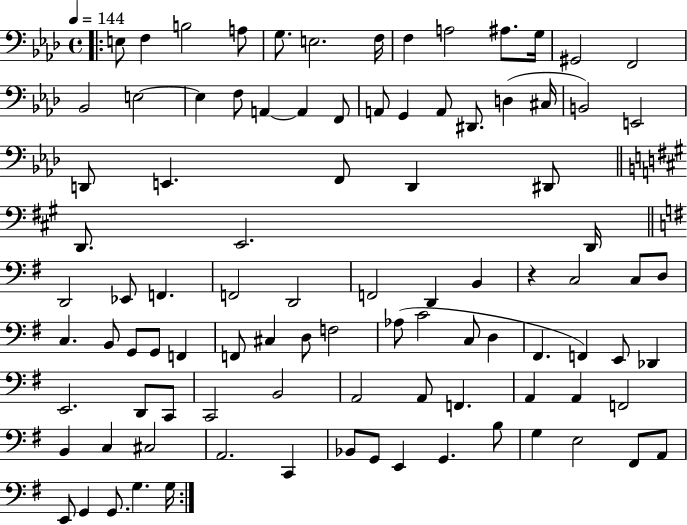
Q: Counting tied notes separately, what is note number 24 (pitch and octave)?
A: D#2